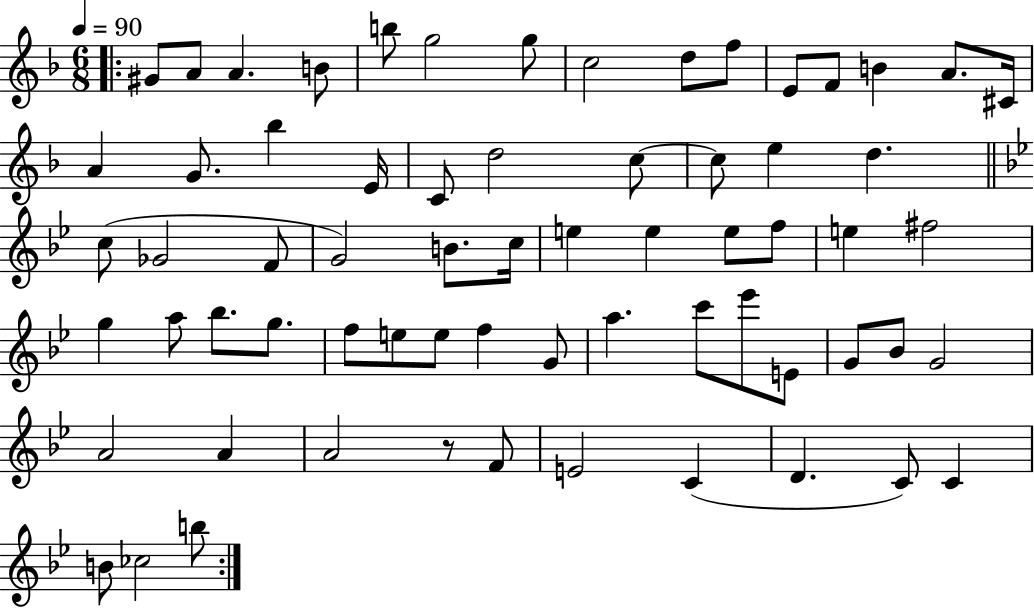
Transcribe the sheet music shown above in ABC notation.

X:1
T:
M:6/8
L:1/8
Q:1/4=90
K:F
|: ^G A A3 =B | =b g4 g | c4 d f | E F =B2 A3/2 ^C/2 |
A2 G3/2 b2 E/2 | C d4 c- | c e2 d3 ||
K:Bb
(c _G4 F | G4) =B3/2 c/2 | =e2 =e2 =e f | =e2 ^f4 |
g2 a b3/2 g3/2 | f =e =e f2 G | a3 c' e' =E | G B G4 |
A4 A2 | A4 z F | =E4 (C2 | D3 C) C2 |
=B _c4 =b :|